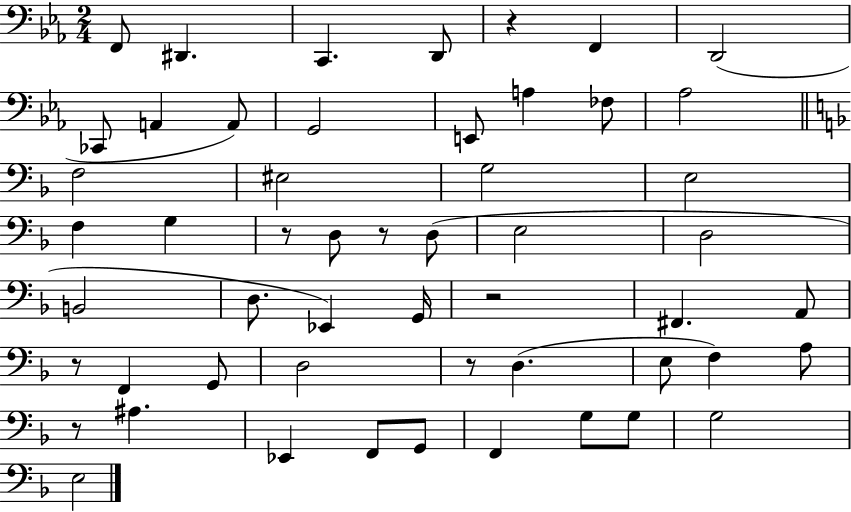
F2/e D#2/q. C2/q. D2/e R/q F2/q D2/h Cb2/e A2/q A2/e G2/h E2/e A3/q Fb3/e Ab3/h F3/h E#3/h G3/h E3/h F3/q G3/q R/e D3/e R/e D3/e E3/h D3/h B2/h D3/e. Eb2/q G2/s R/h F#2/q. A2/e R/e F2/q G2/e D3/h R/e D3/q. E3/e F3/q A3/e R/e A#3/q. Eb2/q F2/e G2/e F2/q G3/e G3/e G3/h E3/h